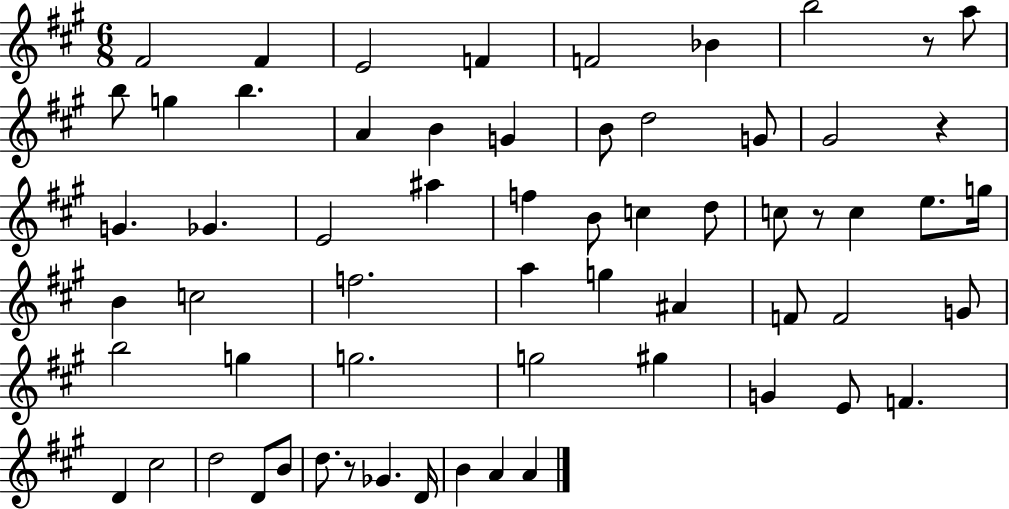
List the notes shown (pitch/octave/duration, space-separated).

F#4/h F#4/q E4/h F4/q F4/h Bb4/q B5/h R/e A5/e B5/e G5/q B5/q. A4/q B4/q G4/q B4/e D5/h G4/e G#4/h R/q G4/q. Gb4/q. E4/h A#5/q F5/q B4/e C5/q D5/e C5/e R/e C5/q E5/e. G5/s B4/q C5/h F5/h. A5/q G5/q A#4/q F4/e F4/h G4/e B5/h G5/q G5/h. G5/h G#5/q G4/q E4/e F4/q. D4/q C#5/h D5/h D4/e B4/e D5/e. R/e Gb4/q. D4/s B4/q A4/q A4/q